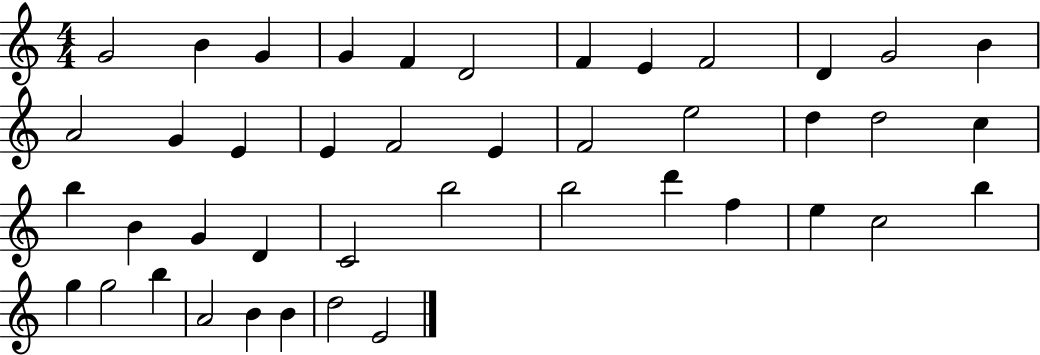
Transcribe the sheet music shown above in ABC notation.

X:1
T:
M:4/4
L:1/8
K:C
G4 B2 G2 | G2 F2 D4 | F2 E2 F4 | D2 G4 B2 |
A4 G2 E2 | E2 F4 E2 | F4 e4 | d2 d4 c2 |
b2 B2 G2 D2 | C4 b4 | b4 d'2 f2 | e2 c4 b2 |
g2 g4 b2 | A4 B2 B2 | d4 E4 |]